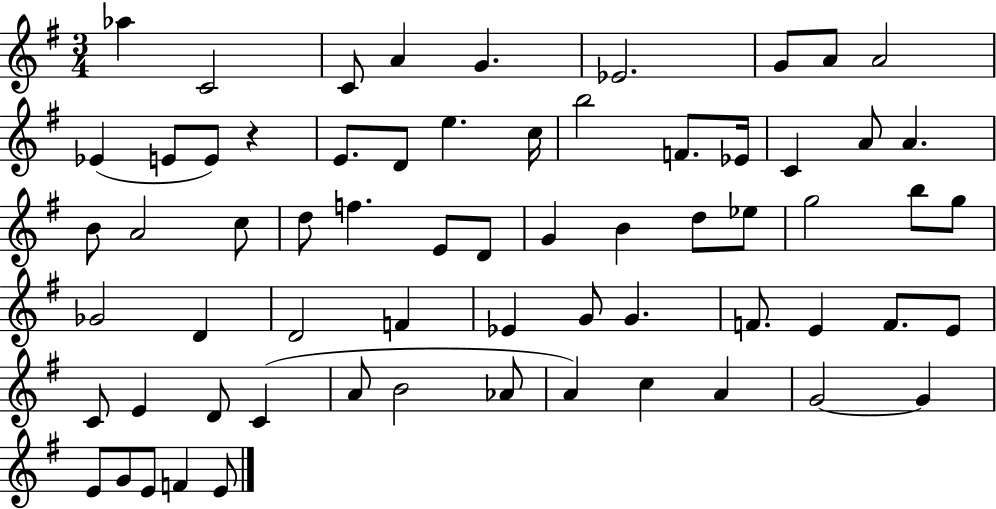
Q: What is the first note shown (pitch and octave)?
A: Ab5